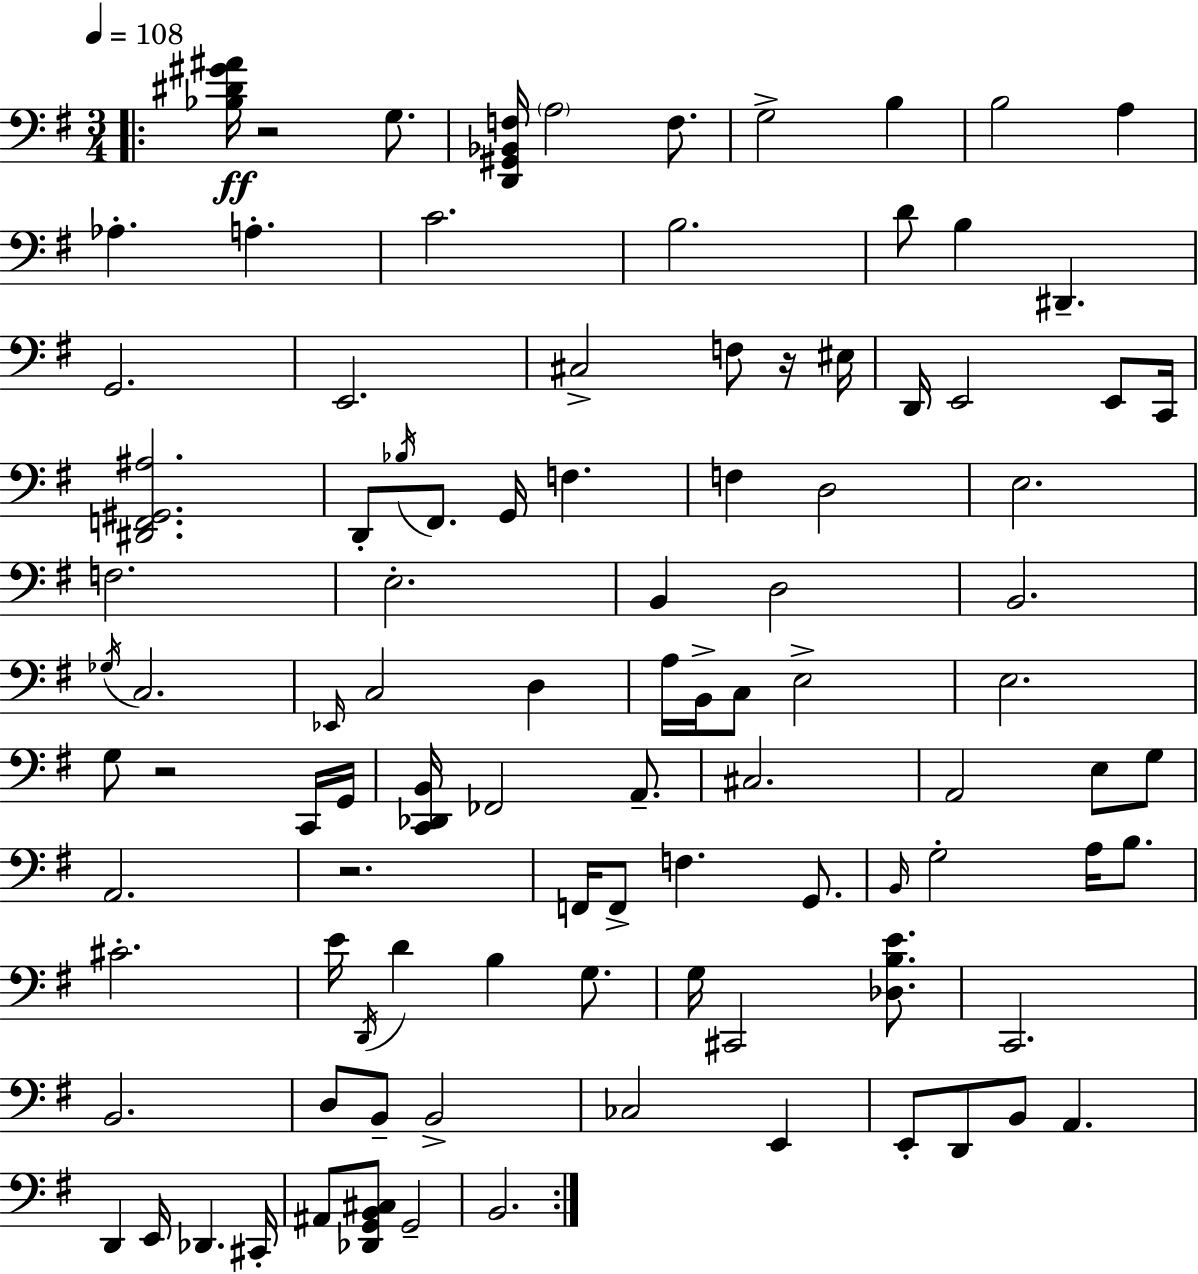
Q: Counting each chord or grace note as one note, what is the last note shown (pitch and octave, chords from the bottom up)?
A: B2